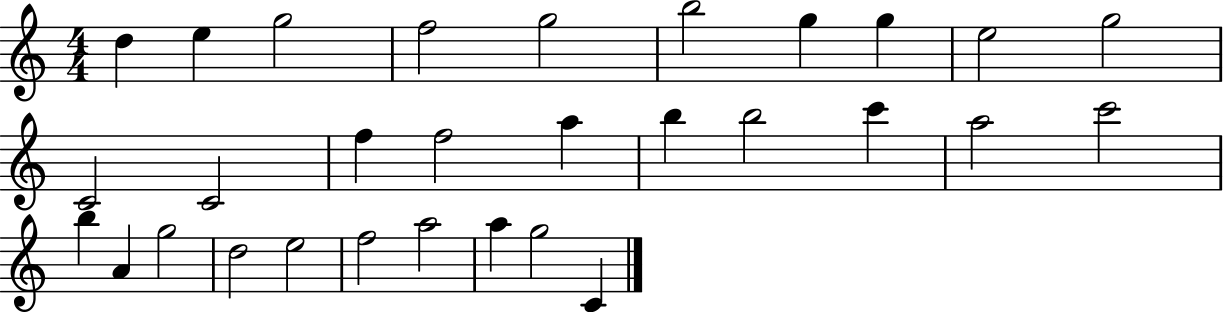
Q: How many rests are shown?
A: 0